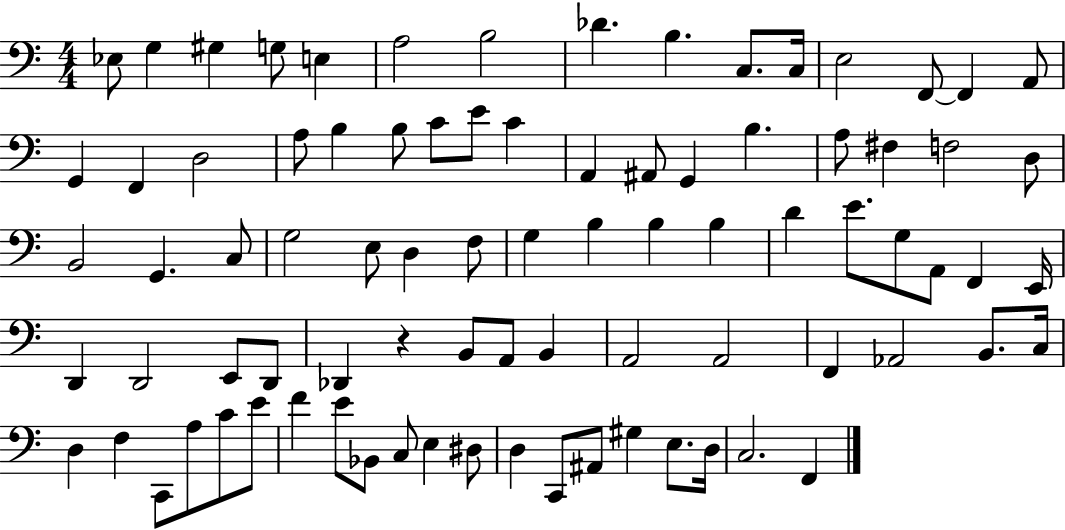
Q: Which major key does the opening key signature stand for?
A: C major